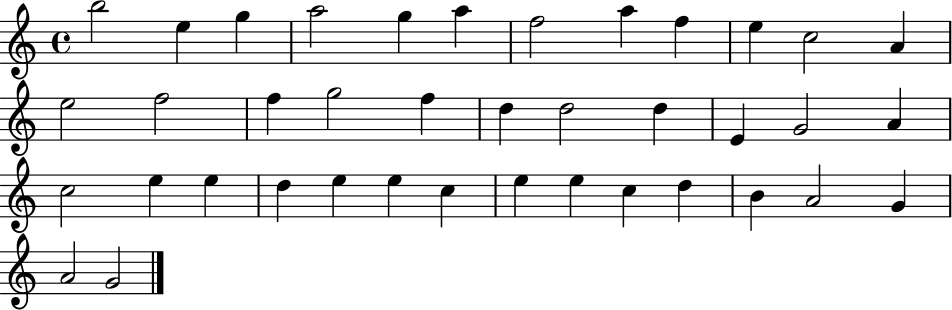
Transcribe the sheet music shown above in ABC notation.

X:1
T:
M:C
L:1/8
K:C
b4 e2 g2 | a4 g2 a2 | f4 a2 f2 | e2 c4 A2 |
e4 f4 | f2 g4 f2 | d2 d4 d2 | E2 G4 A2 |
c4 e2 e2 | d2 e2 e2 c2 | e2 e2 c2 d2 | B2 A4 G2 |
A4 G4 |]